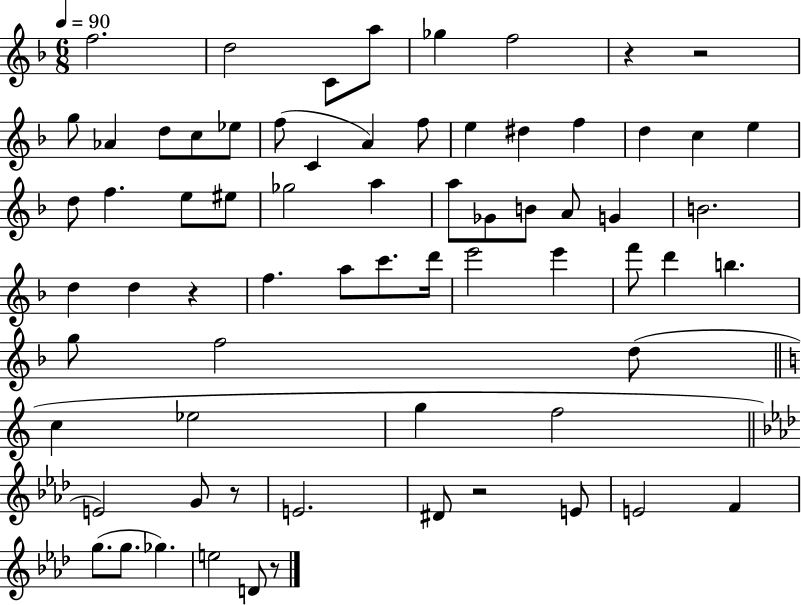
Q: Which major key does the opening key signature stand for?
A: F major